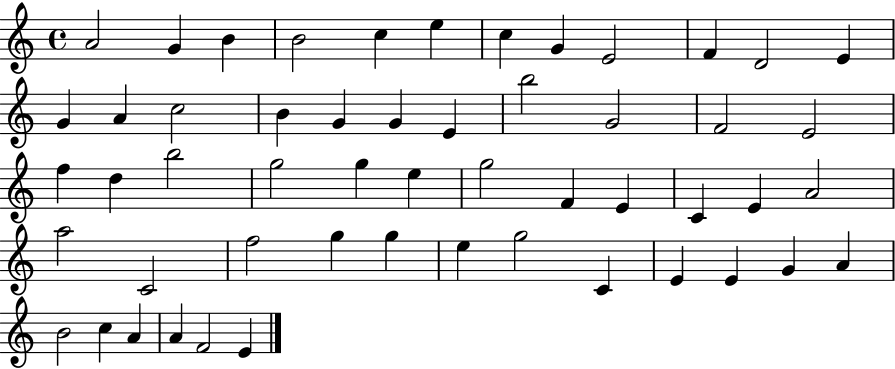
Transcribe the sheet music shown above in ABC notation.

X:1
T:
M:C
L:1/8
K:C
A4 G2 B2 | B4 c2 e2 | c2 G2 E4 | F2 D4 E2 |
G2 A2 c4 | B2 G2 G2 E2 | b4 G4 | F4 E4 |
f2 d2 b4 | g4 g2 e2 | g4 F2 E2 | C2 E2 A4 |
a4 C4 | f4 g2 g2 | e2 g4 C2 | E2 E2 G2 A2 |
B4 c2 A2 | A2 F4 E2 |]